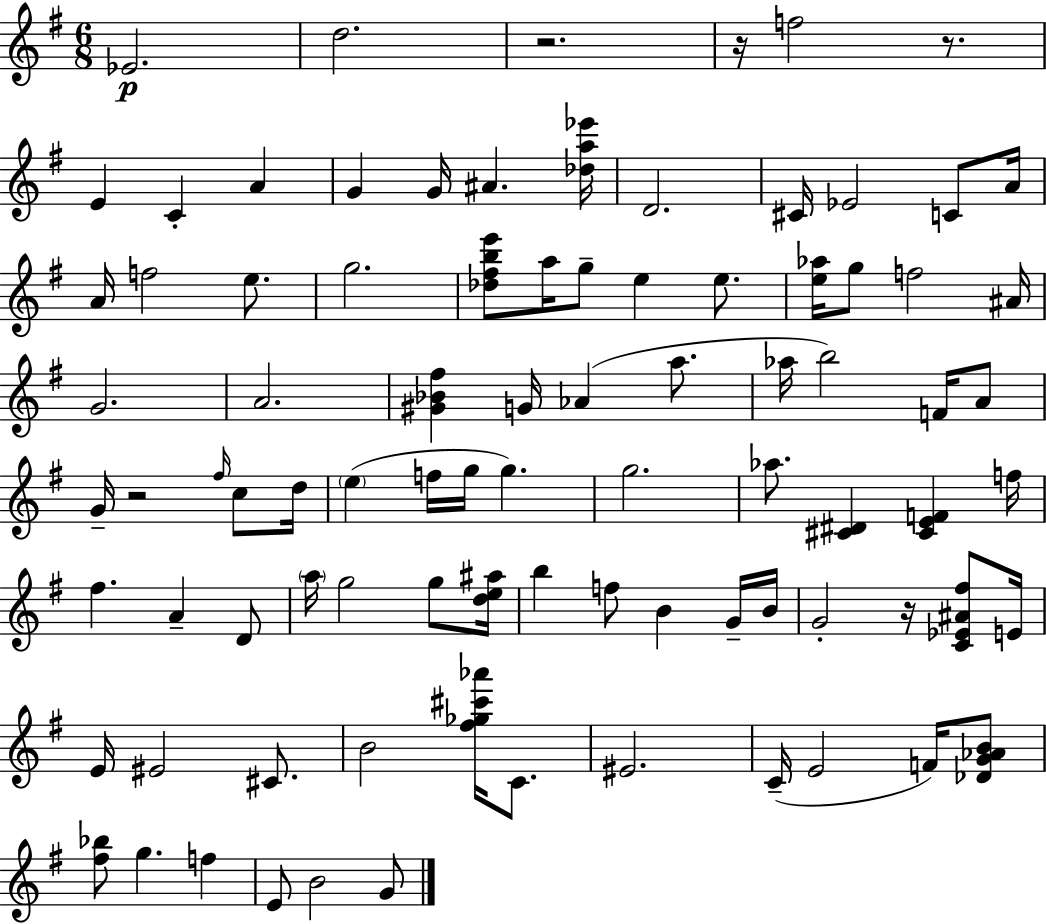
{
  \clef treble
  \numericTimeSignature
  \time 6/8
  \key e \minor
  ees'2.\p | d''2. | r2. | r16 f''2 r8. | \break e'4 c'4-. a'4 | g'4 g'16 ais'4. <des'' a'' ees'''>16 | d'2. | cis'16 ees'2 c'8 a'16 | \break a'16 f''2 e''8. | g''2. | <des'' fis'' b'' e'''>8 a''16 g''8-- e''4 e''8. | <e'' aes''>16 g''8 f''2 ais'16 | \break g'2. | a'2. | <gis' bes' fis''>4 g'16 aes'4( a''8. | aes''16 b''2) f'16 a'8 | \break g'16-- r2 \grace { fis''16 } c''8 d''16 | \parenthesize e''4( f''16 g''16 g''4.) | g''2. | aes''8. <cis' dis'>4 <cis' e' f'>4 f''16 | \break fis''4. a'4-- d'8 | \parenthesize a''16 g''2 g''8 <d'' e'' ais''>16 | b''4 f''8 b'4 g'16-- b'16 | g'2-. r16 <c' ees' ais' fis''>8 e'16 | \break e'16 eis'2 cis'8. | b'2 <fis'' ges'' cis''' aes'''>16 c'8. | eis'2. | c'16--( e'2 f'16) <des' g' aes' b'>8 | \break <fis'' bes''>8 g''4. f''4 | e'8 b'2 g'8 | \bar "|."
}